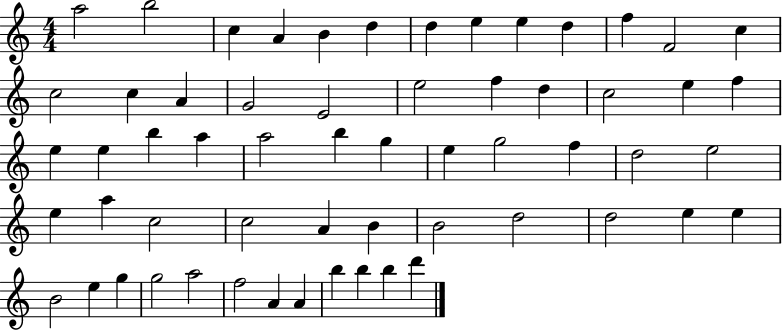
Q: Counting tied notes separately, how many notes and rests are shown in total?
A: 59